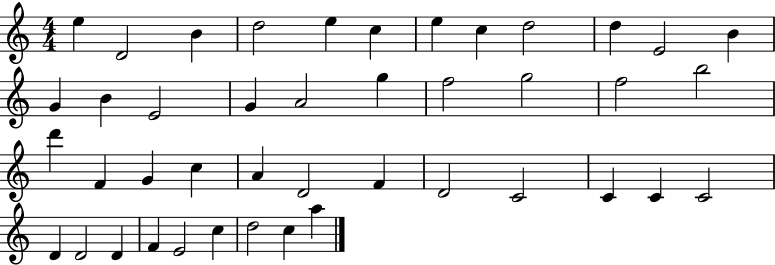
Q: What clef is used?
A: treble